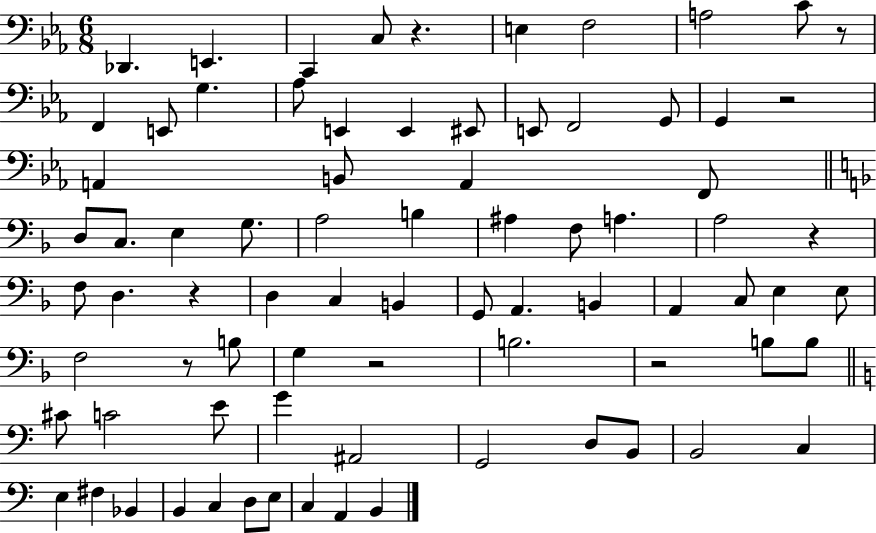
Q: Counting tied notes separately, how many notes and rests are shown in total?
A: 79